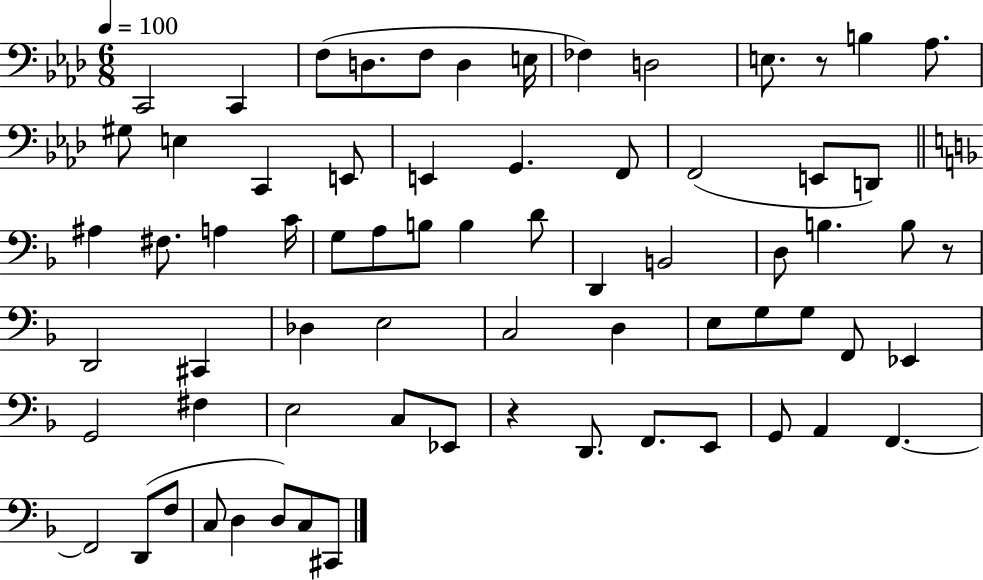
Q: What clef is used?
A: bass